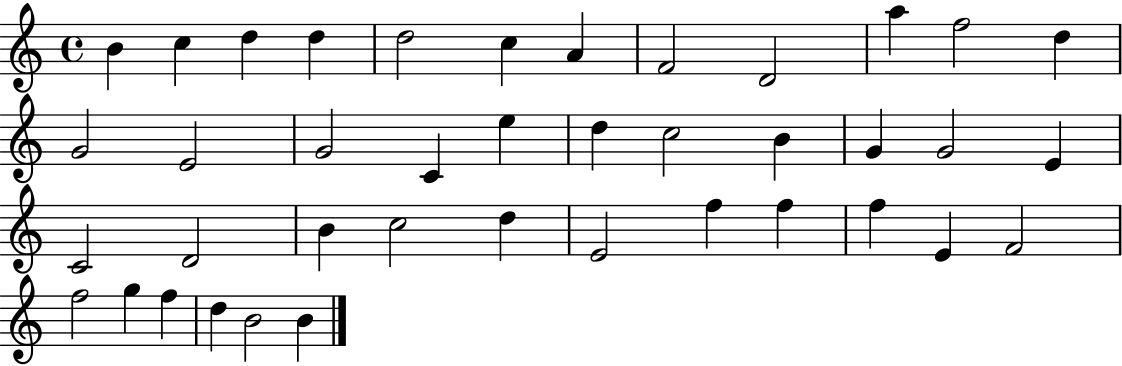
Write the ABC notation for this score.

X:1
T:
M:C
L:1/8
K:C
B2 c2 d2 d2 | d4 c2 A2 | F4 D4 | a2 f4 d2 |
G4 E4 | G4 C2 e2 | d2 c4 B2 | G2 G4 E2 |
C4 D4 | B2 c4 d2 | E4 f2 f2 | f2 E2 F4 |
f4 g2 f2 | d2 B4 B2 |]